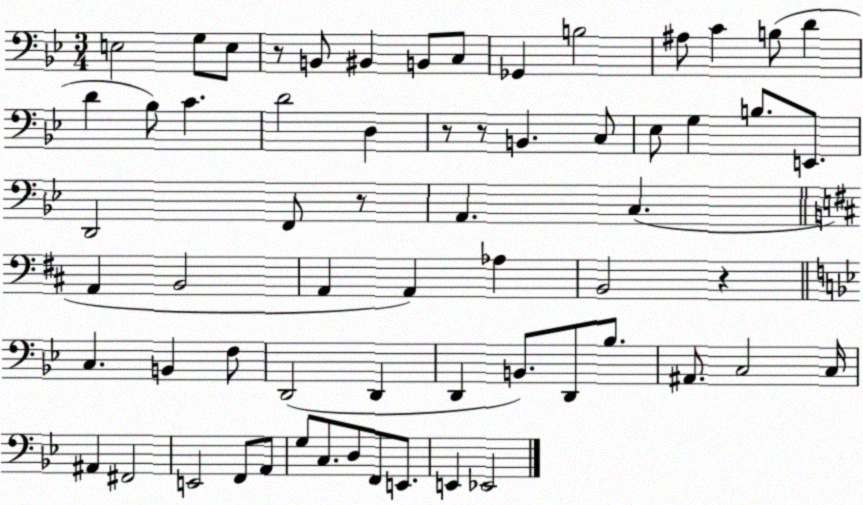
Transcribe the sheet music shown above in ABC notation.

X:1
T:
M:3/4
L:1/8
K:Bb clef=bass
=E,4 G, =E, | z =B,, ^B,,2 =B,, C, | _G,,2 =B,4 | ^A, C2 (=B, D2 |
D2 B,) C3 | D4 D,2 | z z =B,,3 C, | E, G,2 =B,3/2 =E,,3/2 |
D,,4 F,, z | A,,3 (C,3 ||
K:Bm clef=bass
A,,2 B,,4 | A,,2 A,,2) _A,2 | B,,4 z2 ||
K:Gm clef=bass
C,3 =B,,2 F, | (D,,4 D,,2 | D,,2 =B,,3/2) D,, _B,3/2 | ^A,,3/2 C,4 C,/2 |
^A,,2 ^F,,4 | =E,,4 F,, A,, | G, C,3/2 D, F,, =E,,3/2 | =E,,2 _E,,4 |]